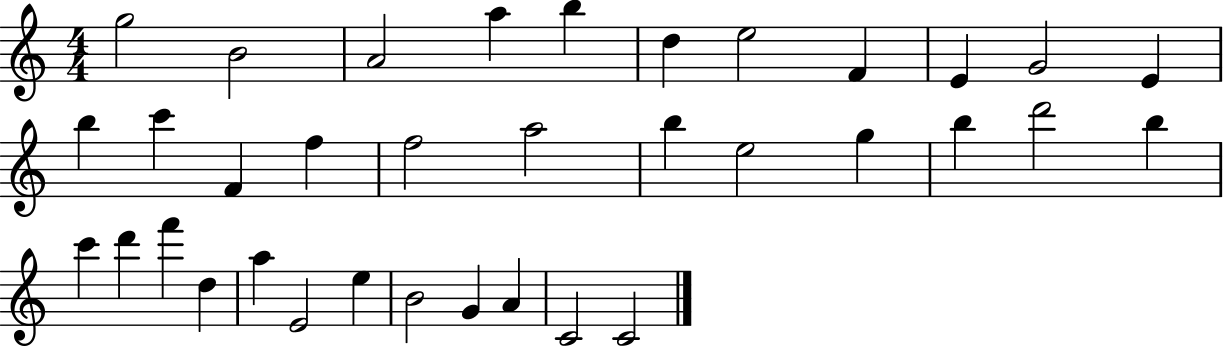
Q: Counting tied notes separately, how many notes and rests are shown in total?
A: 35